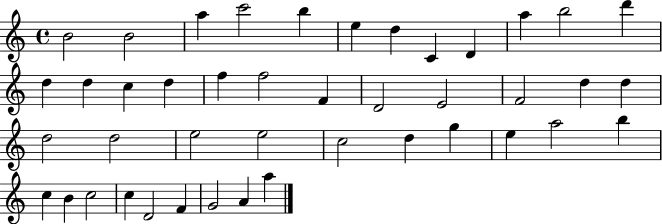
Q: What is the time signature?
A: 4/4